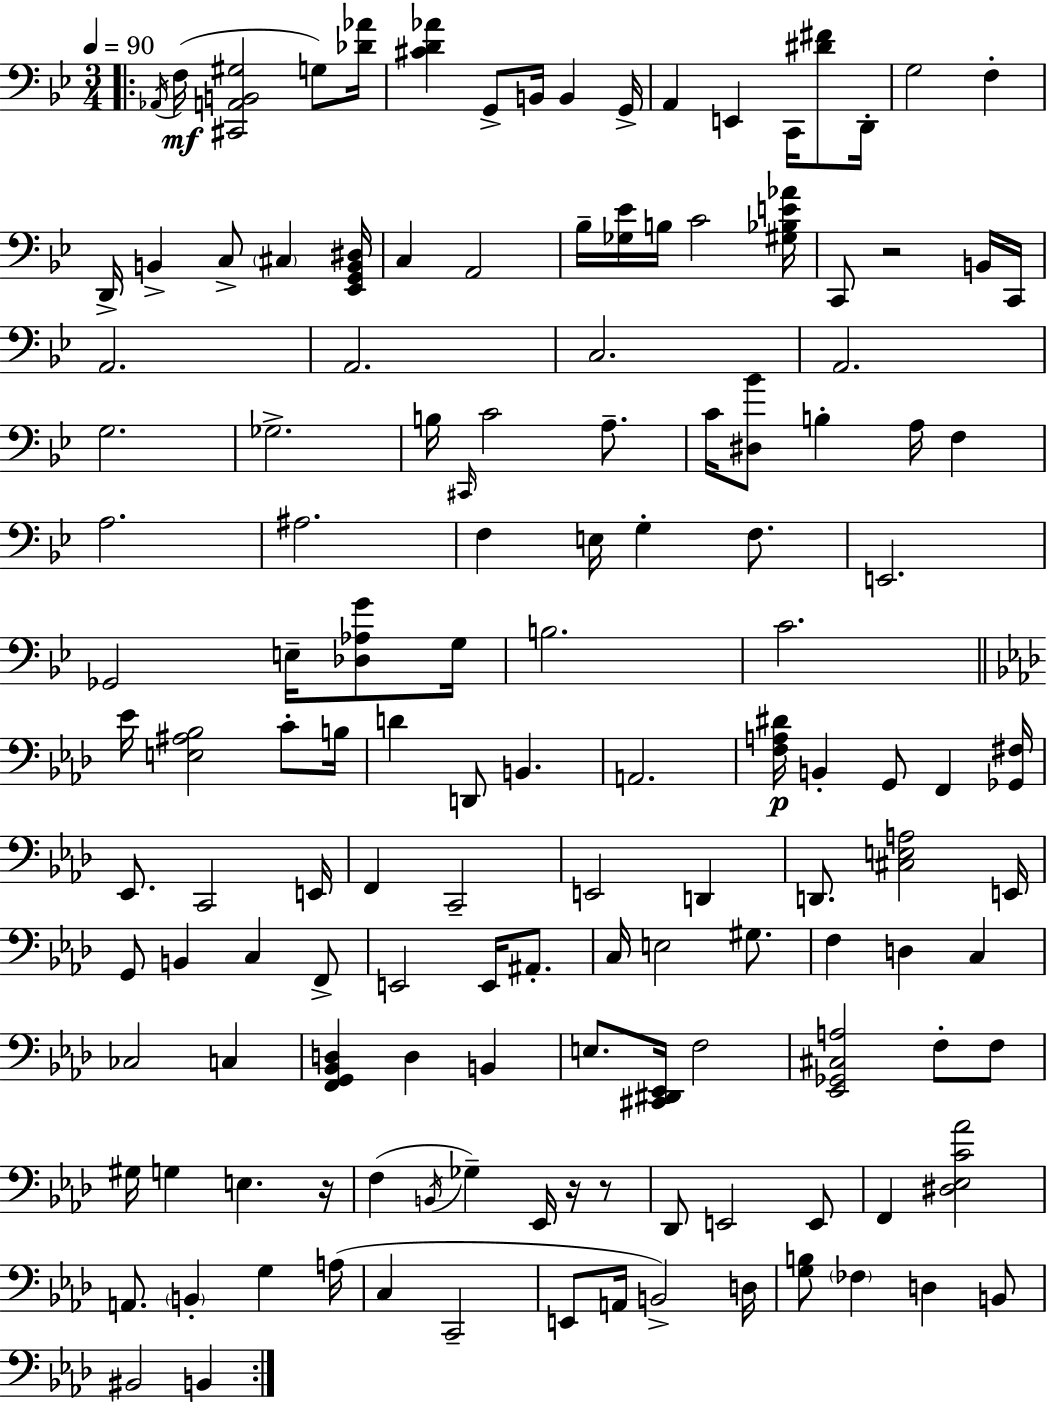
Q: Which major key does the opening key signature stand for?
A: Bb major